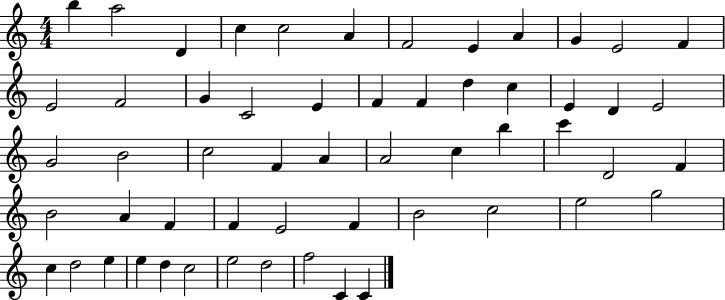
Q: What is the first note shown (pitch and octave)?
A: B5